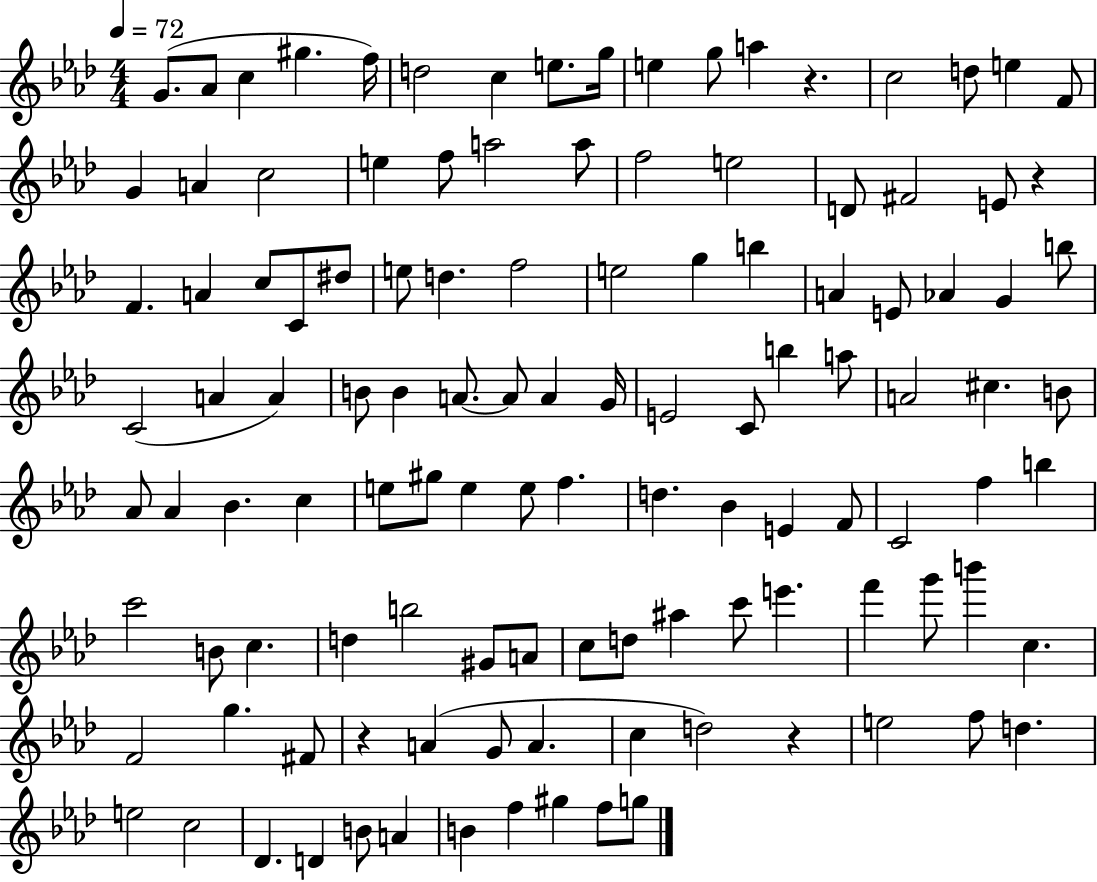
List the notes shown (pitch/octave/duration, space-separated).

G4/e. Ab4/e C5/q G#5/q. F5/s D5/h C5/q E5/e. G5/s E5/q G5/e A5/q R/q. C5/h D5/e E5/q F4/e G4/q A4/q C5/h E5/q F5/e A5/h A5/e F5/h E5/h D4/e F#4/h E4/e R/q F4/q. A4/q C5/e C4/e D#5/e E5/e D5/q. F5/h E5/h G5/q B5/q A4/q E4/e Ab4/q G4/q B5/e C4/h A4/q A4/q B4/e B4/q A4/e. A4/e A4/q G4/s E4/h C4/e B5/q A5/e A4/h C#5/q. B4/e Ab4/e Ab4/q Bb4/q. C5/q E5/e G#5/e E5/q E5/e F5/q. D5/q. Bb4/q E4/q F4/e C4/h F5/q B5/q C6/h B4/e C5/q. D5/q B5/h G#4/e A4/e C5/e D5/e A#5/q C6/e E6/q. F6/q G6/e B6/q C5/q. F4/h G5/q. F#4/e R/q A4/q G4/e A4/q. C5/q D5/h R/q E5/h F5/e D5/q. E5/h C5/h Db4/q. D4/q B4/e A4/q B4/q F5/q G#5/q F5/e G5/e